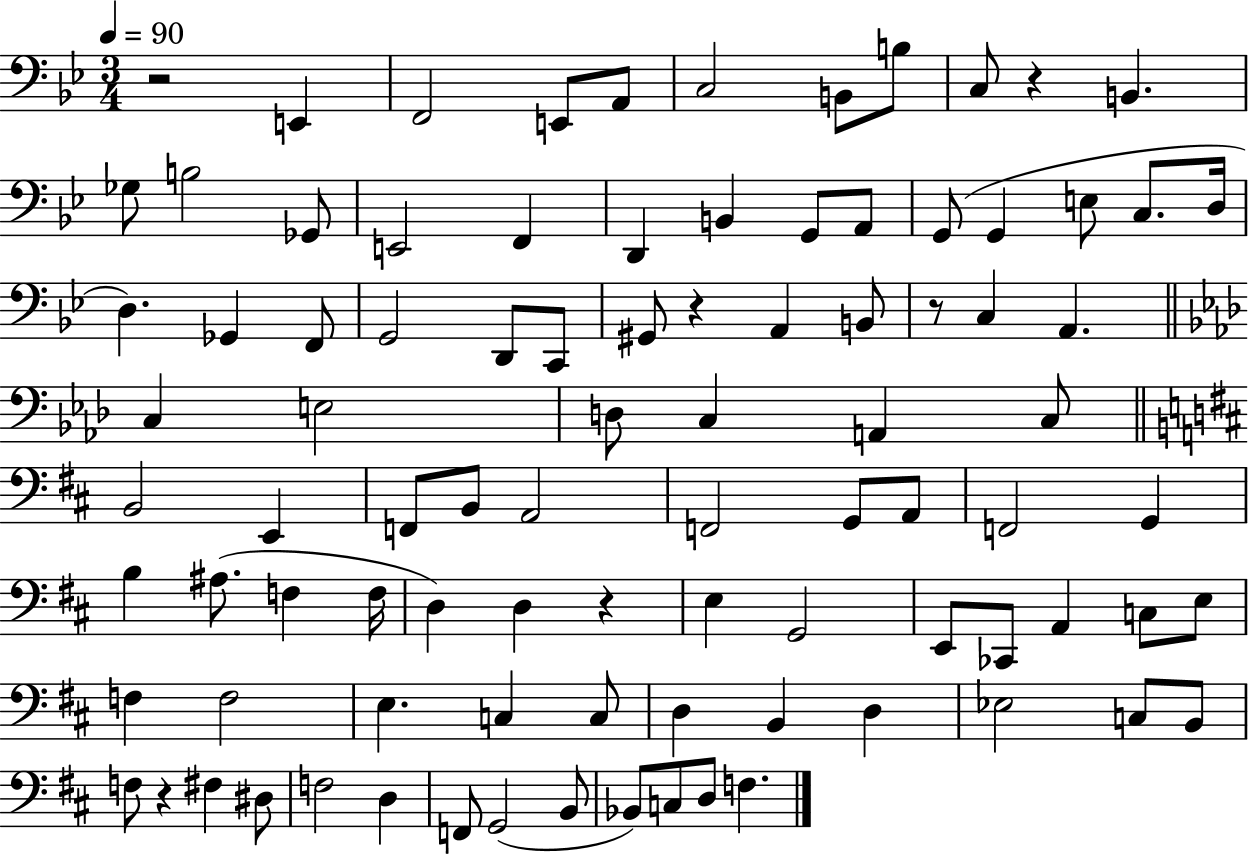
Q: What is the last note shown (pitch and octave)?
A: F3